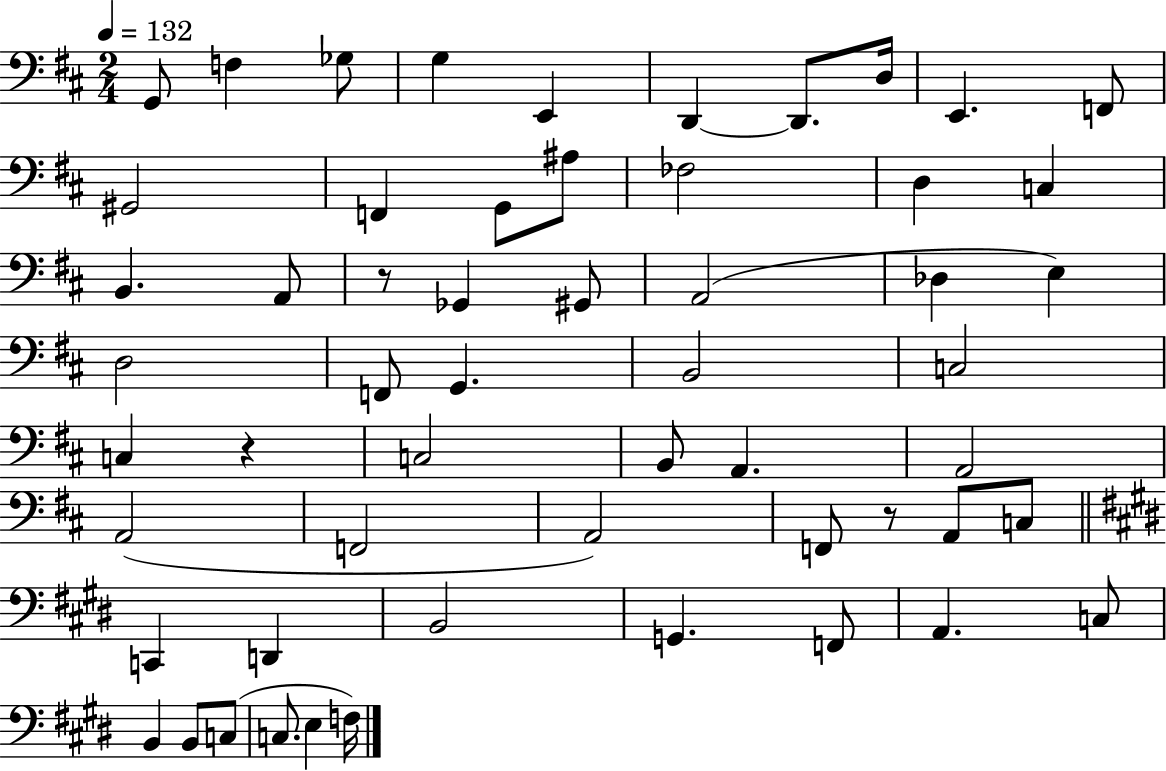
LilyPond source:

{
  \clef bass
  \numericTimeSignature
  \time 2/4
  \key d \major
  \tempo 4 = 132
  g,8 f4 ges8 | g4 e,4 | d,4~ d,8. d16 | e,4. f,8 | \break gis,2 | f,4 g,8 ais8 | fes2 | d4 c4 | \break b,4. a,8 | r8 ges,4 gis,8 | a,2( | des4 e4) | \break d2 | f,8 g,4. | b,2 | c2 | \break c4 r4 | c2 | b,8 a,4. | a,2 | \break a,2( | f,2 | a,2) | f,8 r8 a,8 c8 | \break \bar "||" \break \key e \major c,4 d,4 | b,2 | g,4. f,8 | a,4. c8 | \break b,4 b,8 c8( | c8. e4 f16) | \bar "|."
}